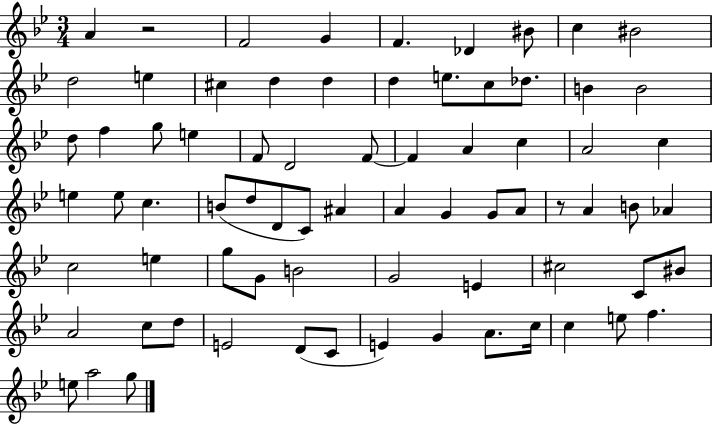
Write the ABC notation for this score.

X:1
T:
M:3/4
L:1/8
K:Bb
A2 z4 | F4 G2 | F3 _D2 ^B | c2 ^B4 |
d4 =e2 | ^c2 d2 d2 | d2 =e3/2 c _d3/2 | =B2 =B4 |
d f2 g =e2 | F D4 F- | F2 A2 c2 | A4 c2 |
=e2 =e c3 | (=B d D C) ^A2 | A2 G2 G A | z A2 =B _A2 |
c4 =e2 | g G =B4 | G4 =E2 | ^c4 =C ^B |
A4 c d | =E4 (D C | =E2) G2 A3/2 c/2 | c2 =e f3 |
=e a4 g |]